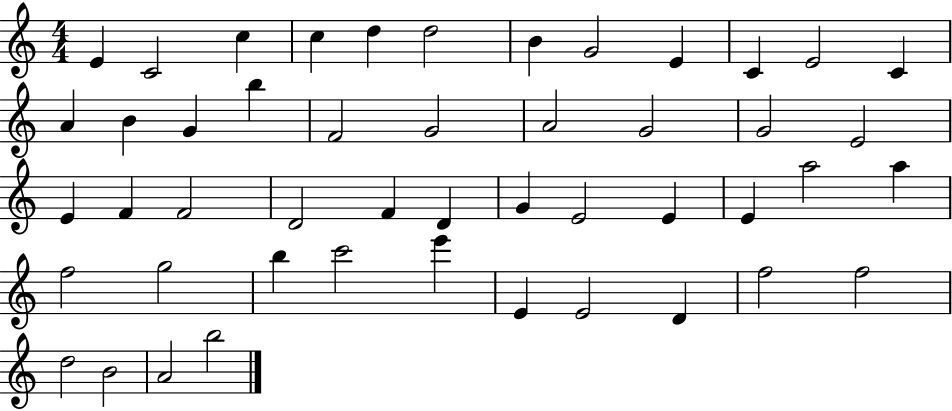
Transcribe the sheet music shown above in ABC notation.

X:1
T:
M:4/4
L:1/8
K:C
E2 C4 c2 | c2 d2 d4 | B2 G4 E2 | C2 E4 C2 |
A2 B2 G2 b2 | F4 G4 | A4 G4 | G4 E4 |
E2 F2 F4 | D4 F2 D2 | G2 E4 E2 | E2 a4 a2 |
f4 g4 | b2 c'4 e'2 | E2 E4 D2 | f4 f4 |
d4 B4 | A4 b4 |]